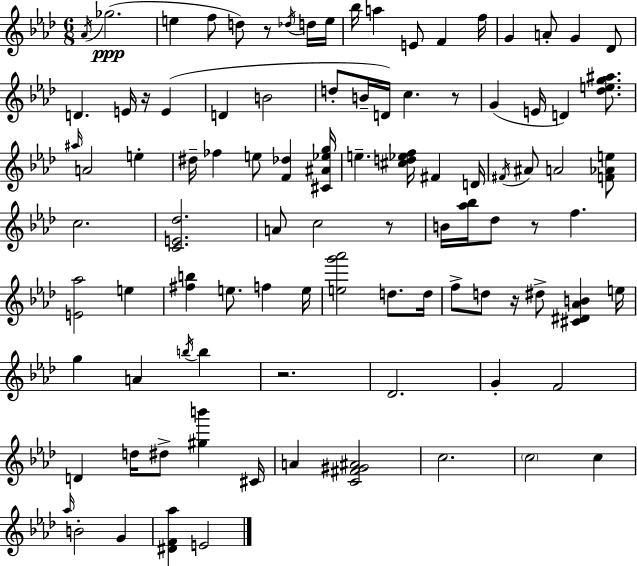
X:1
T:
M:6/8
L:1/8
K:Ab
{/A/2} (!ppp!_g6 | =e2 f =d) z {/_d/2} =d/2 =e/2 | b/2 =a2 =E F2 f/2 | G2 .=A G2 D |
=D3 =E/2 z/2 (=E2 | =D2 =B4 | .=d !tenuto!=B/2 =D/2) c3 z | (G2 =E/2 =D2) [_d=eg^a]3/2 |
{^a/2} =A4 .=e2 | !tenuto!^d/2 _f2 =e [=F_d]2 [^C^A_eg]/2 | !tenuto!=e3 [^c=d_ef]/2 ^F2 =D/2 | {/^F/2} ^A =A4 [=F_A=e] |
c6 | [C=Ed]6 | =A c4 z | =B/2 [a_b]/2 d z f3 |
[=Ea]4 =e2 | [^f=b]2 =e3/2 =f2 =e/2 | [=eg'a']4 =d3/2 =d/2 | !accent!f =d z/2 !accent!^d [^C^DA=B]2 =e/2 |
g2 =A2 {/=b/2} =b2 | z6 | D6 | .G2 F4 |
=D2 =d/2 !accent!^d [^g=b']2 ^C/2 | =A2 [C^F^G^A]4 | c6 | c4 c2 |
{a/2} .=B4 G2 | [^DFa]2 =E4 |]